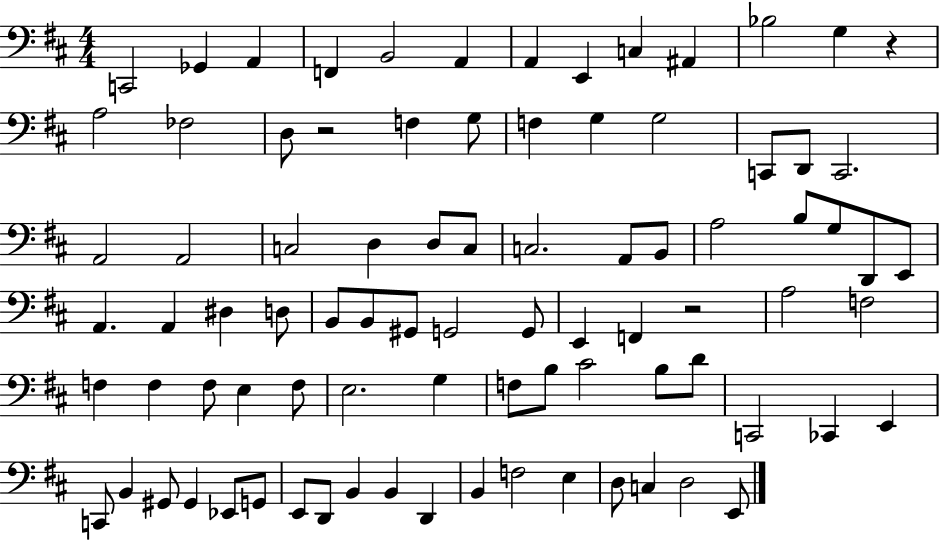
{
  \clef bass
  \numericTimeSignature
  \time 4/4
  \key d \major
  c,2 ges,4 a,4 | f,4 b,2 a,4 | a,4 e,4 c4 ais,4 | bes2 g4 r4 | \break a2 fes2 | d8 r2 f4 g8 | f4 g4 g2 | c,8 d,8 c,2. | \break a,2 a,2 | c2 d4 d8 c8 | c2. a,8 b,8 | a2 b8 g8 d,8 e,8 | \break a,4. a,4 dis4 d8 | b,8 b,8 gis,8 g,2 g,8 | e,4 f,4 r2 | a2 f2 | \break f4 f4 f8 e4 f8 | e2. g4 | f8 b8 cis'2 b8 d'8 | c,2 ces,4 e,4 | \break c,8 b,4 gis,8 gis,4 ees,8 g,8 | e,8 d,8 b,4 b,4 d,4 | b,4 f2 e4 | d8 c4 d2 e,8 | \break \bar "|."
}